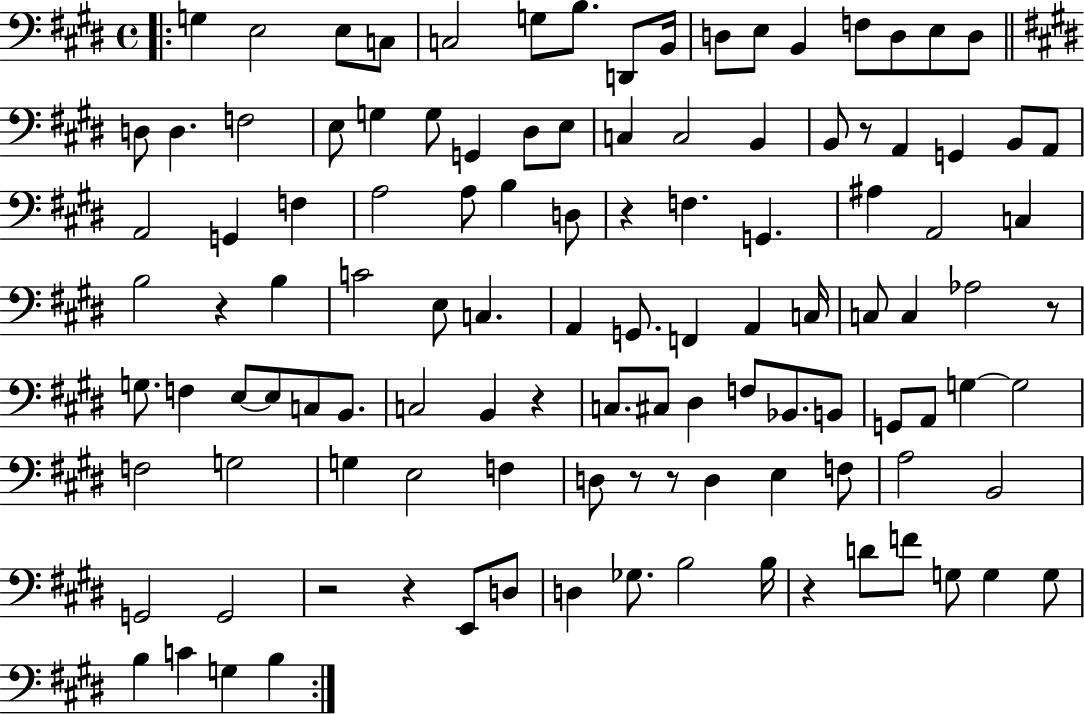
{
  \clef bass
  \time 4/4
  \defaultTimeSignature
  \key e \major
  \repeat volta 2 { \bar ".|:" g4 e2 e8 c8 | c2 g8 b8. d,8 b,16 | d8 e8 b,4 f8 d8 e8 d8 | \bar "||" \break \key e \major d8 d4. f2 | e8 g4 g8 g,4 dis8 e8 | c4 c2 b,4 | b,8 r8 a,4 g,4 b,8 a,8 | \break a,2 g,4 f4 | a2 a8 b4 d8 | r4 f4. g,4. | ais4 a,2 c4 | \break b2 r4 b4 | c'2 e8 c4. | a,4 g,8. f,4 a,4 c16 | c8 c4 aes2 r8 | \break g8. f4 e8~ e8 c8 b,8. | c2 b,4 r4 | c8. cis8 dis4 f8 bes,8. b,8 | g,8 a,8 g4~ g2 | \break f2 g2 | g4 e2 f4 | d8 r8 r8 d4 e4 f8 | a2 b,2 | \break g,2 g,2 | r2 r4 e,8 d8 | d4 ges8. b2 b16 | r4 d'8 f'8 g8 g4 g8 | \break b4 c'4 g4 b4 | }
}